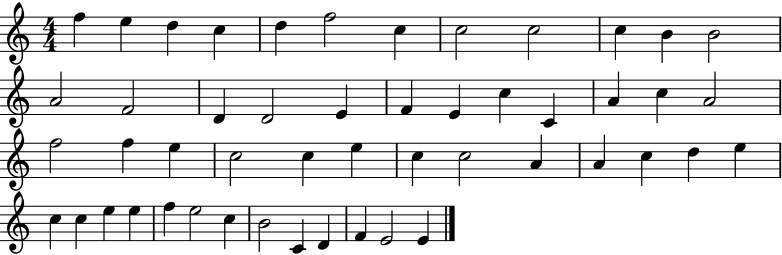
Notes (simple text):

F5/q E5/q D5/q C5/q D5/q F5/h C5/q C5/h C5/h C5/q B4/q B4/h A4/h F4/h D4/q D4/h E4/q F4/q E4/q C5/q C4/q A4/q C5/q A4/h F5/h F5/q E5/q C5/h C5/q E5/q C5/q C5/h A4/q A4/q C5/q D5/q E5/q C5/q C5/q E5/q E5/q F5/q E5/h C5/q B4/h C4/q D4/q F4/q E4/h E4/q